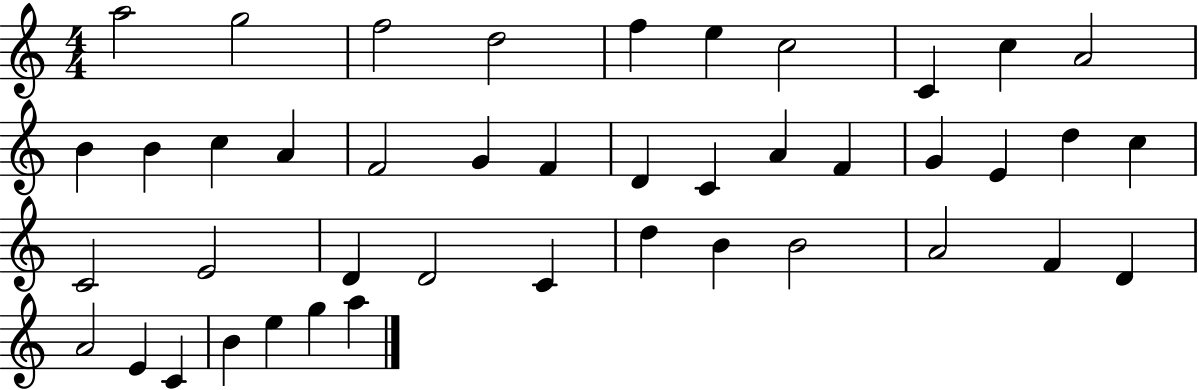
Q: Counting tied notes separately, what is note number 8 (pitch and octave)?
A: C4